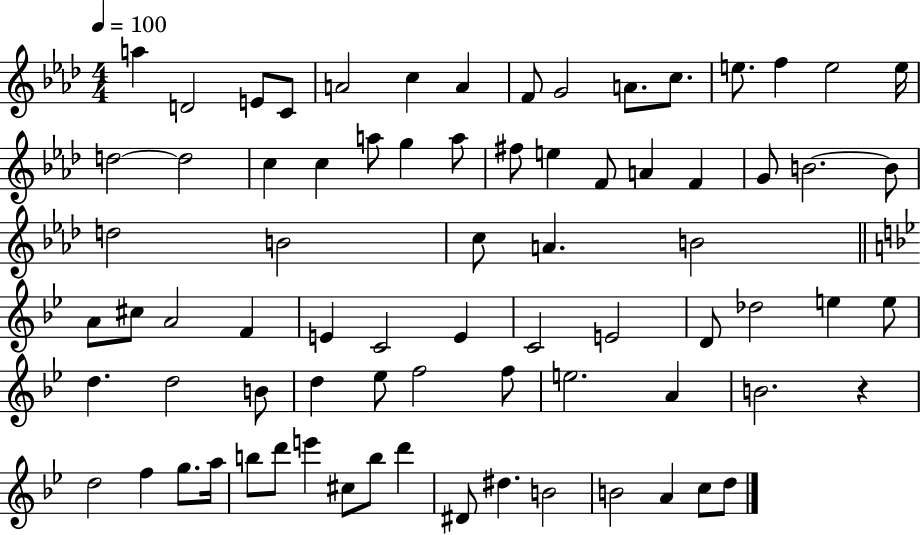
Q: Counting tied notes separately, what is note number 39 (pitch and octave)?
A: F4